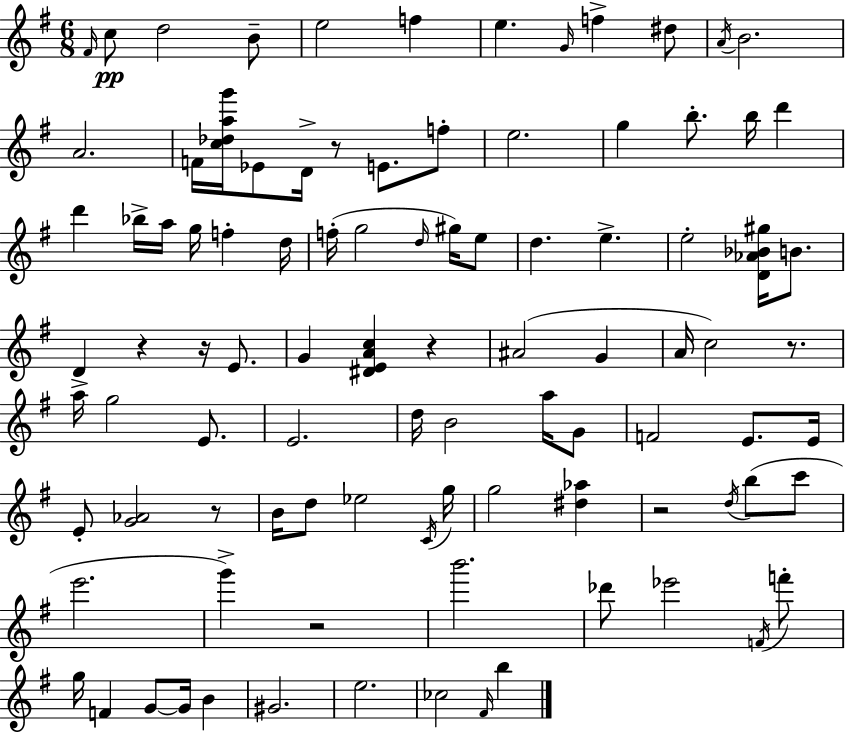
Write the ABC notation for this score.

X:1
T:
M:6/8
L:1/8
K:Em
{F/2} !pp!c d4 !tenuto!B | e4 =f2 | e3 {G/2} !accent!=f2 ^d | {/A/2} B6 |
A6 | =F/2 [c_dag']/2 _E !accent!=D/2 z =E3/2 .=f | e6 | g2 .b3/2 b/2 d'2 |
d'2 !accent!_b/2 a/2 g/2 .=f2 d/2 | (.=f/2 g4 {d/2} ^g/2) e | d3 !accent!e3 | .e4 [D_A_B^g]/2 =B3/2 |
!accent!D2 z2 z/2 E3/2 | G2 [^DEAc]2 z2 | (^A4 G2 | A/2 c4) z3/2 |
a/2 g4 E3/2 | E6 | d/2 B4 a/2 G | =F4 E3/2 E/2 |
.E [G_A]4 z | B/2 d _e4 {/C/2} g/2 | g4 [^d_a]2 | z4 {/d/2} (b c' |
e'6 | !accent!g'2) z4 | b'6 | _d' _e'4 {/=F/2} .=f' |
g/2 =F2 G- G/2 B2 | ^G6 | e6 | _c4 {F/2} b2 |]